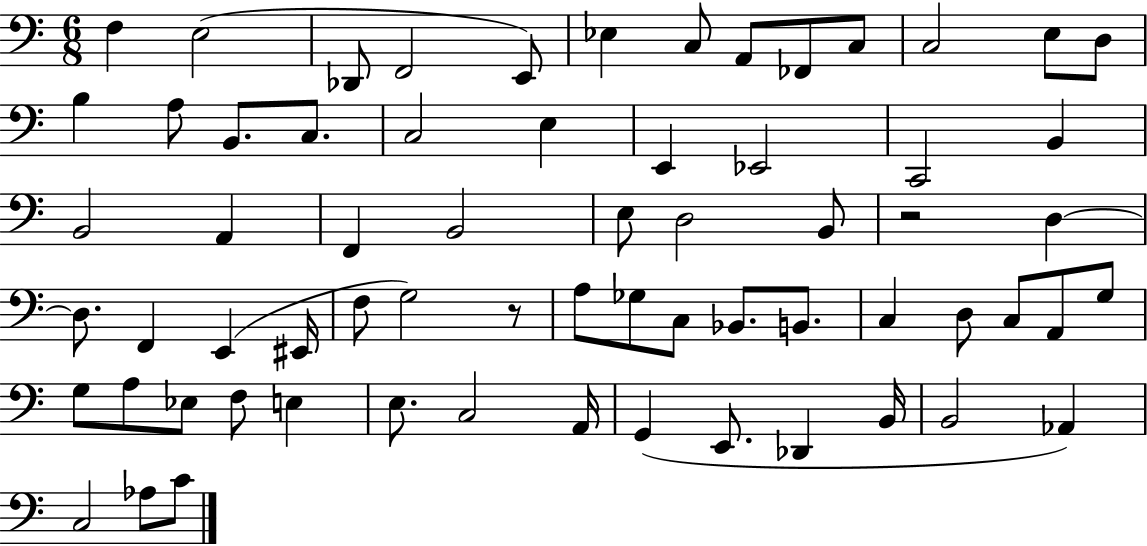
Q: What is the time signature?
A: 6/8